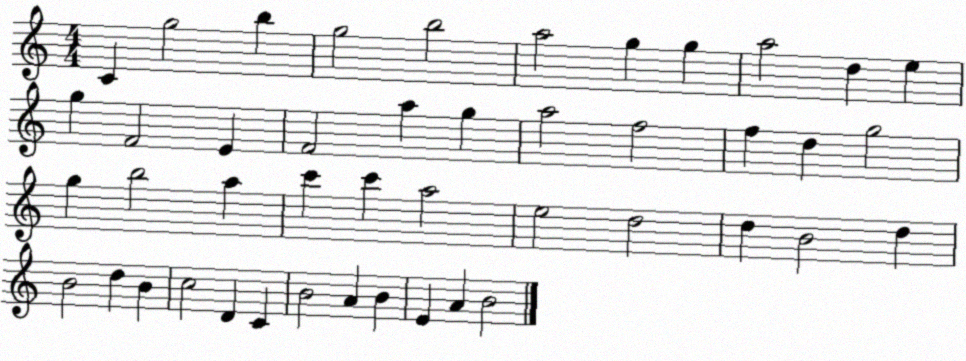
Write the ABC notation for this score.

X:1
T:
M:4/4
L:1/8
K:C
C2 g4 b2 | g4 b4 | a4 g2 g2 | a4 d2 e2 |
g2 F4 E2 | F4 a2 g2 | a4 f4 | f2 d2 g4 |
g2 b4 a2 | c'2 c'2 a4 | e4 d4 | d2 B4 d2 |
B4 d2 B2 | c4 D2 C2 | B4 A2 B2 | E2 A2 B4 |]